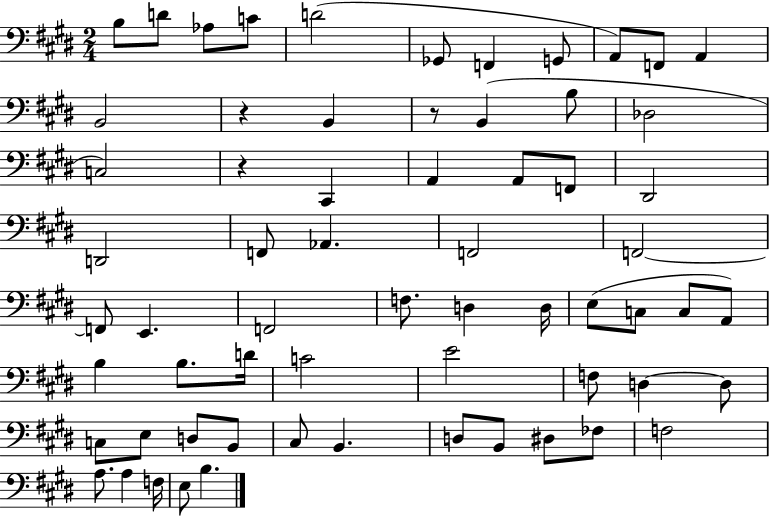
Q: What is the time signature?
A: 2/4